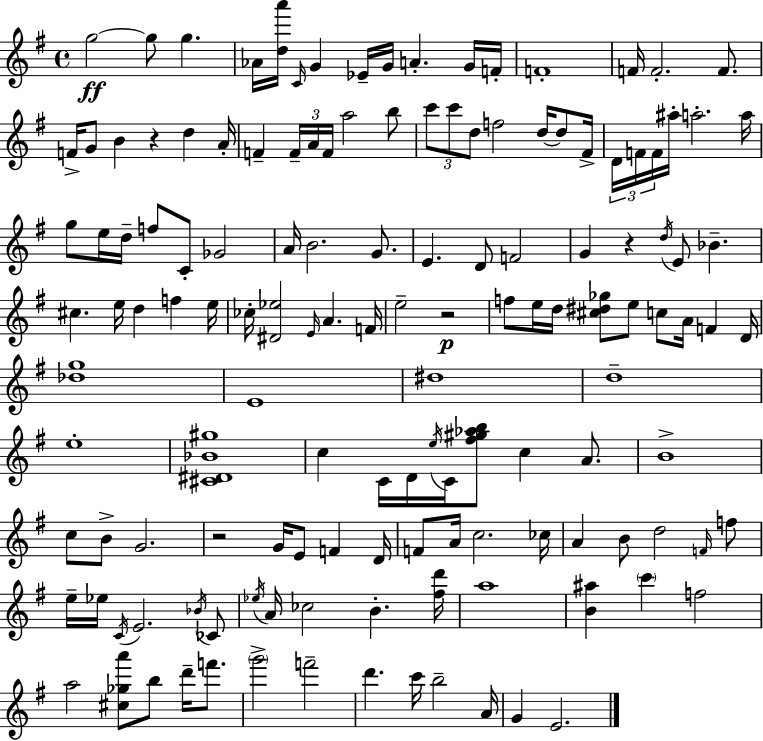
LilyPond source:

{
  \clef treble
  \time 4/4
  \defaultTimeSignature
  \key e \minor
  g''2~\ff g''8 g''4. | aes'16 <d'' a'''>16 \grace { c'16 } g'4 ees'16-- g'16 a'4.-. g'16 f'16-. | f'1-. | f'16 f'2.-. f'8. | \break f'16-> g'8 b'4 r4 d''4 a'16-. | f'4-- \tuplet 3/2 { f'16-- a'16 f'16 } a''2 b''8 | \tuplet 3/2 { c'''8 c'''8 d''8 } f''2 d''16~ d''8 fis'16-> | \tuplet 3/2 { d'16 f'16 f'16 } ais''16-. a''2.-. a''16 | \break g''8 e''16 d''16-- f''8 c'8-. ges'2 | a'16 b'2. g'8. | e'4. d'8 f'2 | g'4 r4 \acciaccatura { d''16 } e'8 bes'4.-- | \break cis''4. e''16 d''4 f''4 e''16 | ces''16-. <dis' ees''>2 \grace { e'16 } a'4. f'16 | e''2-- r2\p | f''8 e''16 d''16 <cis'' dis'' ges''>8 e''8 c''8 a'16 f'4 d'16 | \break <des'' g''>1 | e'1 | dis''1 | d''1-- | \break e''1-. | <cis' dis' bes' gis''>1 | c''4 c'16 d'16 \acciaccatura { e''16 } c'16 <fis'' gis'' aes'' b''>8 c''4 a'8. | b'1-> | \break c''8 b'8-> g'2. | r2 g'16 e'8 f'4 d'16 | f'8 a'16 c''2. ces''16 | a'4 b'8 d''2 \grace { f'16 } f''8 | \break e''16-- ees''16 \acciaccatura { c'16 } e'2. \acciaccatura { bes'16 } ces'8 | \acciaccatura { ees''16 } a'16 ces''2 b'4.-. <fis'' d'''>16 | a''1 | <b' ais''>4 \parenthesize c'''4 f''2 | \break a''2 <cis'' ges'' a'''>8 b''8 d'''16-- f'''8. | \parenthesize g'''2-> f'''2-- | d'''4. c'''16 b''2-- a'16 | g'4 e'2. | \break \bar "|."
}